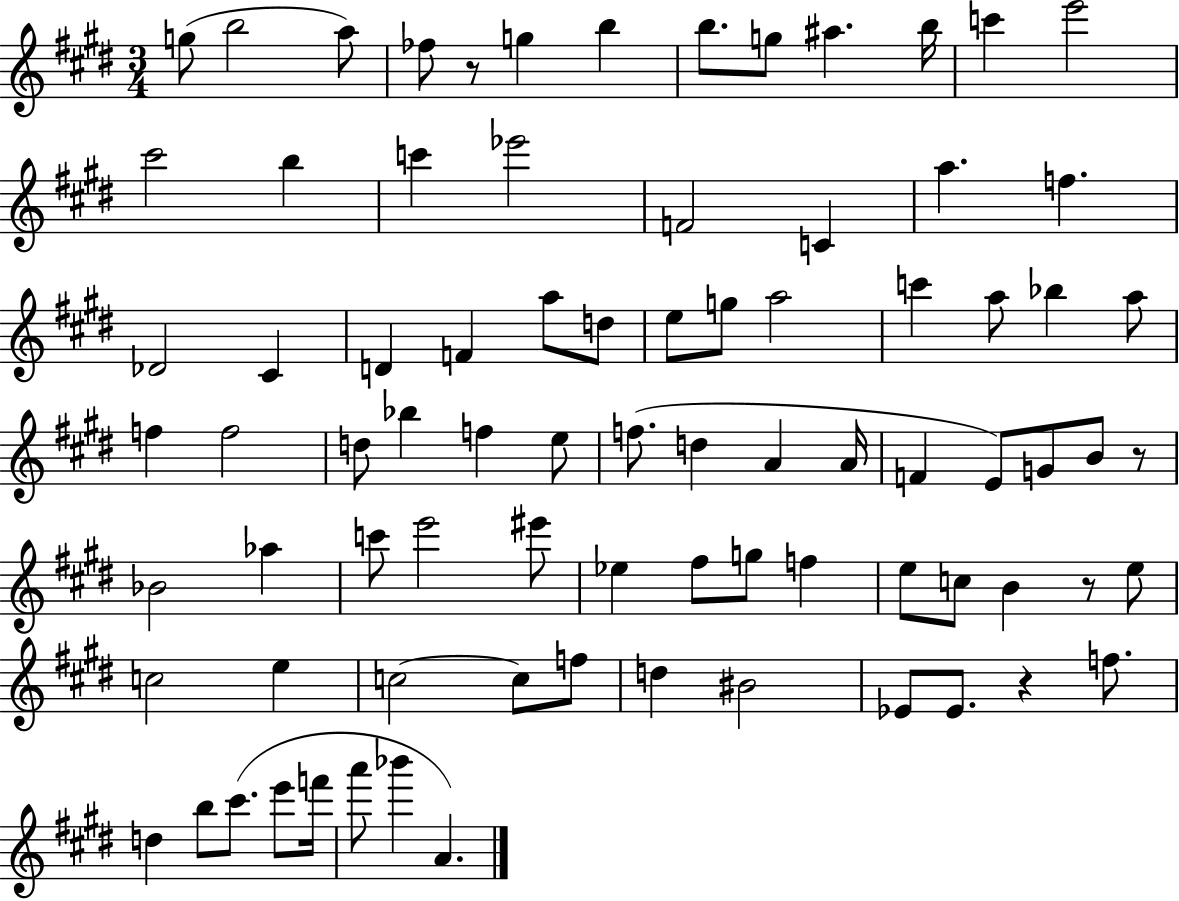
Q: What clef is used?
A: treble